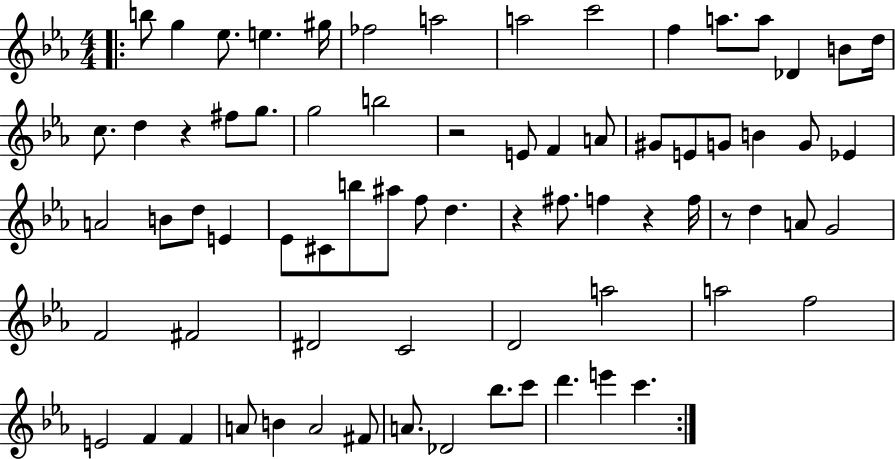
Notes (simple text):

B5/e G5/q Eb5/e. E5/q. G#5/s Fb5/h A5/h A5/h C6/h F5/q A5/e. A5/e Db4/q B4/e D5/s C5/e. D5/q R/q F#5/e G5/e. G5/h B5/h R/h E4/e F4/q A4/e G#4/e E4/e G4/e B4/q G4/e Eb4/q A4/h B4/e D5/e E4/q Eb4/e C#4/e B5/e A#5/e F5/e D5/q. R/q F#5/e. F5/q R/q F5/s R/e D5/q A4/e G4/h F4/h F#4/h D#4/h C4/h D4/h A5/h A5/h F5/h E4/h F4/q F4/q A4/e B4/q A4/h F#4/e A4/e. Db4/h Bb5/e. C6/e D6/q. E6/q C6/q.